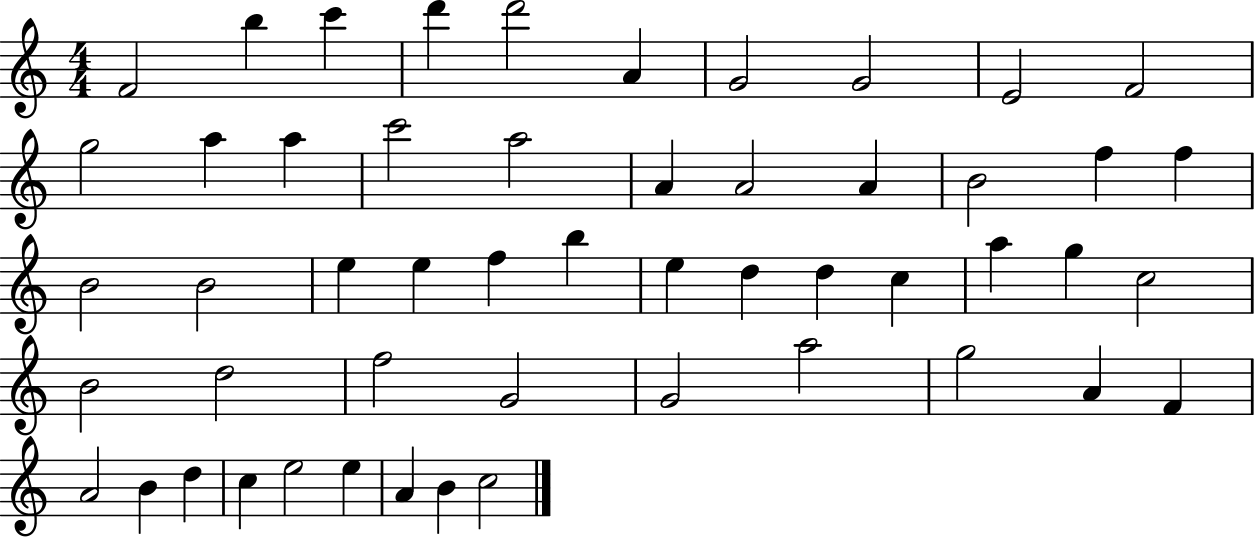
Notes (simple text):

F4/h B5/q C6/q D6/q D6/h A4/q G4/h G4/h E4/h F4/h G5/h A5/q A5/q C6/h A5/h A4/q A4/h A4/q B4/h F5/q F5/q B4/h B4/h E5/q E5/q F5/q B5/q E5/q D5/q D5/q C5/q A5/q G5/q C5/h B4/h D5/h F5/h G4/h G4/h A5/h G5/h A4/q F4/q A4/h B4/q D5/q C5/q E5/h E5/q A4/q B4/q C5/h